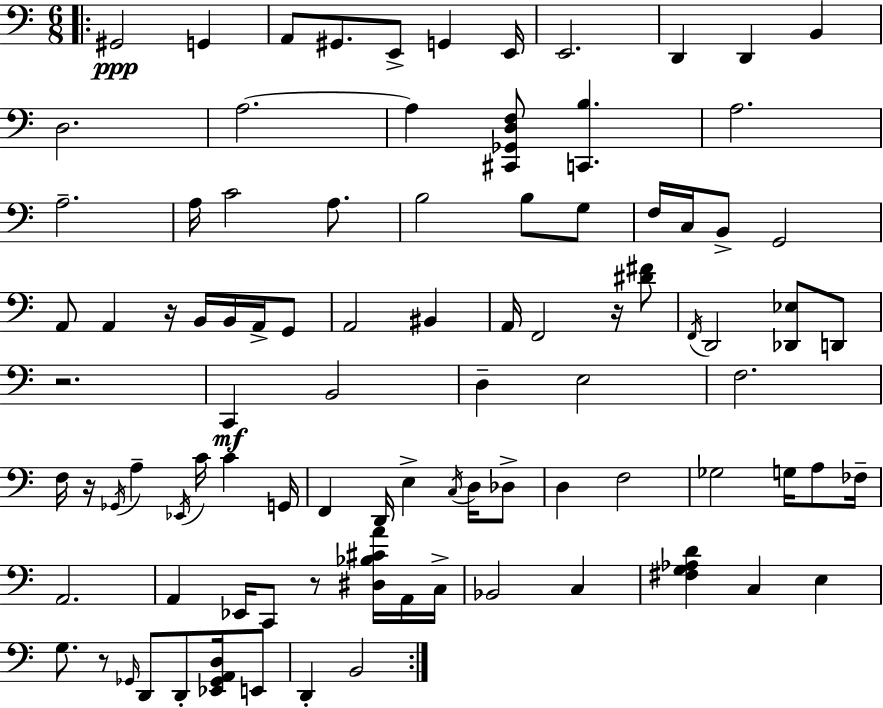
G#2/h G2/q A2/e G#2/e. E2/e G2/q E2/s E2/h. D2/q D2/q B2/q D3/h. A3/h. A3/q [C#2,Gb2,D3,F3]/e [C2,B3]/q. A3/h. A3/h. A3/s C4/h A3/e. B3/h B3/e G3/e F3/s C3/s B2/e G2/h A2/e A2/q R/s B2/s B2/s A2/s G2/e A2/h B#2/q A2/s F2/h R/s [D#4,F#4]/e {F2/s} D2/h [Db2,Eb3]/e D2/e R/h. C2/q B2/h D3/q E3/h F3/h. F3/s R/s {Gb2/s} A3/q {Eb2/s} C4/s C4/q G2/s F2/q D2/s E3/q {C3/s} D3/s Db3/e D3/q F3/h Gb3/h G3/s A3/e Fb3/s A2/h. A2/q Eb2/s C2/e R/e [D#3,Bb3,C#4,A4]/s A2/s C3/s Bb2/h C3/q [F#3,G3,Ab3,D4]/q C3/q E3/q G3/e. R/e {Gb2/s} D2/e D2/e [Eb2,Gb2,A2,D3]/s E2/e D2/q B2/h